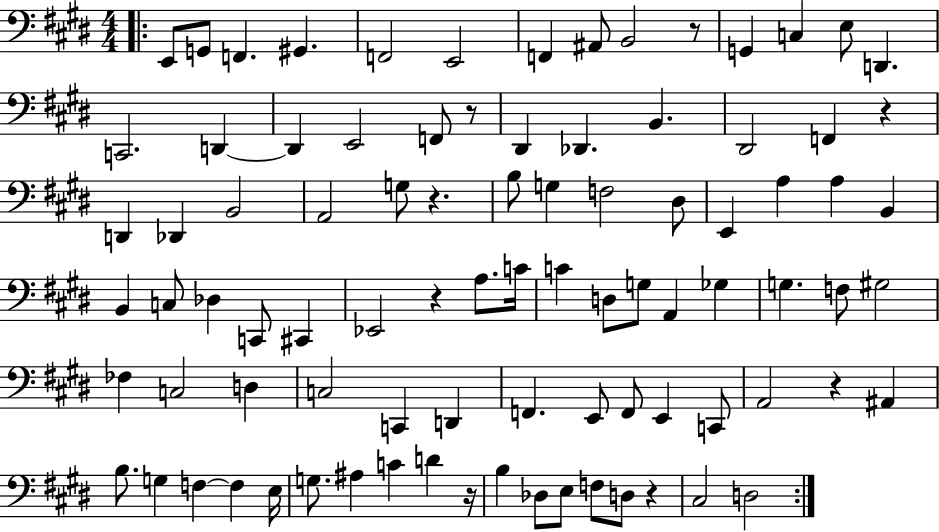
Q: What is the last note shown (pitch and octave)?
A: D3